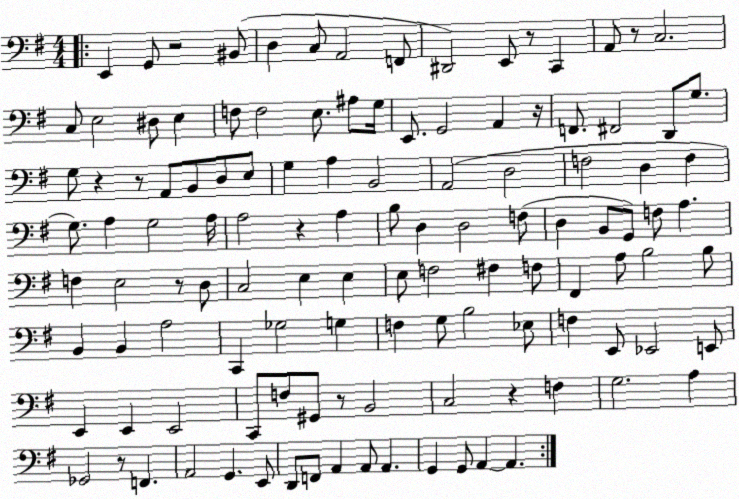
X:1
T:
M:4/4
L:1/8
K:G clef=bass
|: E,,2 G,, z4 (^B,, | D,2 C, A,,4 =F,, | ^D,,4) E,, z C,,2 | A,, z C,6 |
C, E,4 ^D, E,2 | =F, =F,4 E,3/2 ^A, G,/2 | E,,3/2 G,,4 A,,2 z/2 | =F,,3/2 ^F,,4 D,, G,3/2 |
G, z2 z A,, B,, D, E, | G,2 A,2 B,,4 | (A,,4 D,4 | =F,4 D,2 =F,2 |
G,3/2) A,2 G,4 A,/2 | A,4 z2 A,2 | B, D,2 D,4 (=F, | D,2 B,, G,,) =F, A,3 |
=F,2 E,4 z D, | C,4 E,2 E,2 | E, =F,4 ^F,2 =F, | F,,2 A, B,4 B, |
B,,2 B,,2 A,4 | C,,2 _G,4 =G,2 | =F,2 G, B,4 _E, | =F,2 E,, _E,,4 =E,, |
E,,2 E,,2 E,,4 | C,, =F, ^G,, z B,,4 | C,4 z2 =F,2 | G,6 A,2 |
_G,,4 z =F,,3 | A,,4 G,,3 E,, | D,, =F,, A,,2 A,, A,,3 | G,,2 G,, A,,2- A,,3 :|